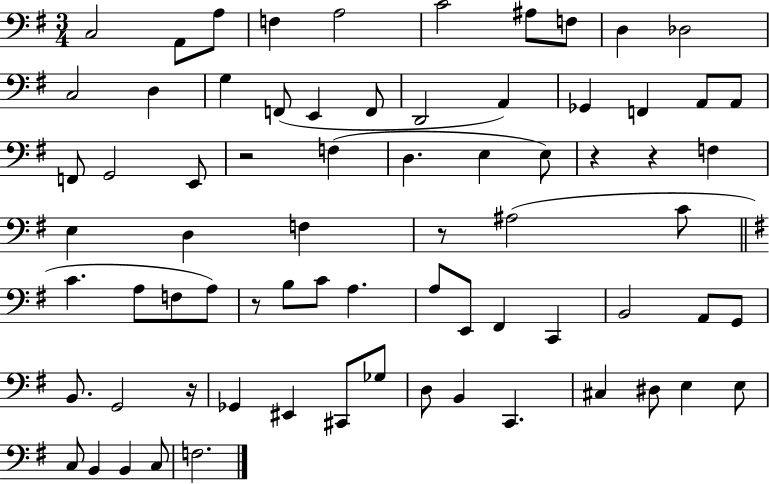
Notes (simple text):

C3/h A2/e A3/e F3/q A3/h C4/h A#3/e F3/e D3/q Db3/h C3/h D3/q G3/q F2/e E2/q F2/e D2/h A2/q Gb2/q F2/q A2/e A2/e F2/e G2/h E2/e R/h F3/q D3/q. E3/q E3/e R/q R/q F3/q E3/q D3/q F3/q R/e A#3/h C4/e C4/q. A3/e F3/e A3/e R/e B3/e C4/e A3/q. A3/e E2/e F#2/q C2/q B2/h A2/e G2/e B2/e. G2/h R/s Gb2/q E#2/q C#2/e Gb3/e D3/e B2/q C2/q. C#3/q D#3/e E3/q E3/e C3/e B2/q B2/q C3/e F3/h.